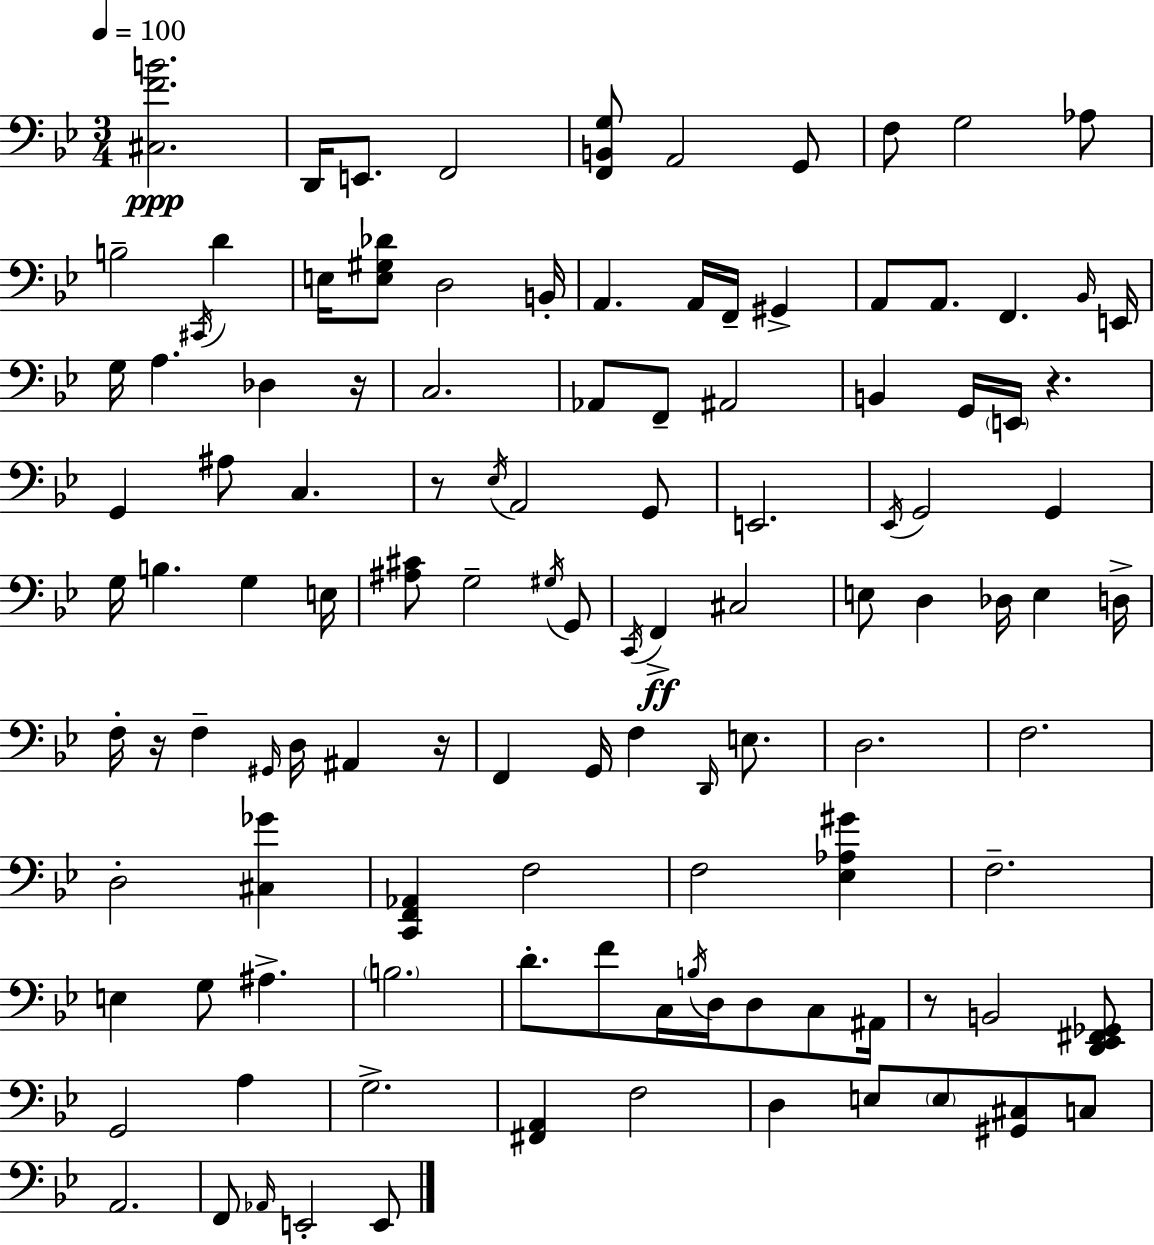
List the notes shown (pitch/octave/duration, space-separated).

[C#3,F4,B4]/h. D2/s E2/e. F2/h [F2,B2,G3]/e A2/h G2/e F3/e G3/h Ab3/e B3/h {C#2/s} D4/q E3/s [E3,G#3,Db4]/e D3/h B2/s A2/q. A2/s F2/s G#2/q A2/e A2/e. F2/q. {Bb2/s} E2/s G3/s A3/q. Db3/q R/s C3/h. Ab2/e F2/e A#2/h B2/q G2/s E2/s R/q. G2/q A#3/e C3/q. R/e {Eb3/s} A2/h G2/e E2/h. {Eb2/s} G2/h G2/q G3/s B3/q. G3/q E3/s [A#3,C#4]/e G3/h {G#3/s} G2/e {C2/s} F2/q C#3/h E3/e D3/q Db3/s E3/q D3/s F3/s R/s F3/q {G#2/s} D3/s A#2/q R/s F2/q G2/s F3/q {D2/s} E3/e. D3/h. F3/h. D3/h [C#3,Gb4]/q [C2,F2,Ab2]/q F3/h F3/h [Eb3,Ab3,G#4]/q F3/h. E3/q G3/e A#3/q. B3/h. D4/e. F4/e C3/s {B3/s} D3/s D3/e C3/e A#2/s R/e B2/h [D2,Eb2,F#2,Gb2]/e G2/h A3/q G3/h. [F#2,A2]/q F3/h D3/q E3/e E3/e [G#2,C#3]/e C3/e A2/h. F2/e {Ab2/s} E2/h E2/e